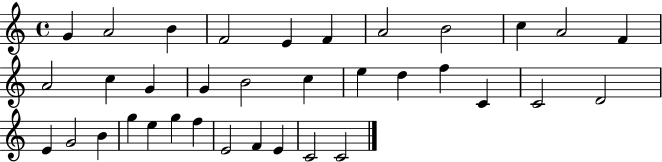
{
  \clef treble
  \time 4/4
  \defaultTimeSignature
  \key c \major
  g'4 a'2 b'4 | f'2 e'4 f'4 | a'2 b'2 | c''4 a'2 f'4 | \break a'2 c''4 g'4 | g'4 b'2 c''4 | e''4 d''4 f''4 c'4 | c'2 d'2 | \break e'4 g'2 b'4 | g''4 e''4 g''4 f''4 | e'2 f'4 e'4 | c'2 c'2 | \break \bar "|."
}